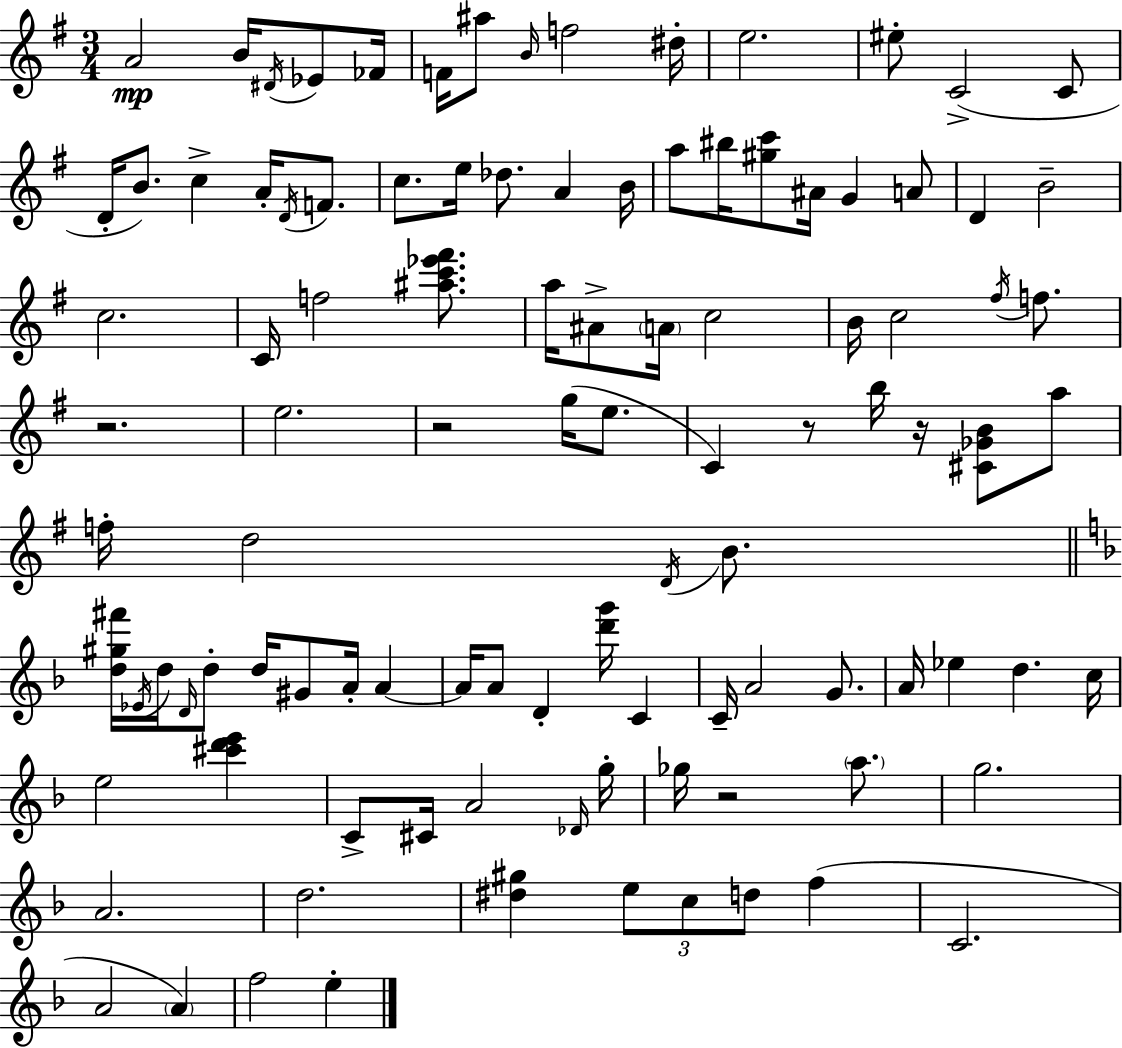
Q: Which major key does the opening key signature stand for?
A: G major